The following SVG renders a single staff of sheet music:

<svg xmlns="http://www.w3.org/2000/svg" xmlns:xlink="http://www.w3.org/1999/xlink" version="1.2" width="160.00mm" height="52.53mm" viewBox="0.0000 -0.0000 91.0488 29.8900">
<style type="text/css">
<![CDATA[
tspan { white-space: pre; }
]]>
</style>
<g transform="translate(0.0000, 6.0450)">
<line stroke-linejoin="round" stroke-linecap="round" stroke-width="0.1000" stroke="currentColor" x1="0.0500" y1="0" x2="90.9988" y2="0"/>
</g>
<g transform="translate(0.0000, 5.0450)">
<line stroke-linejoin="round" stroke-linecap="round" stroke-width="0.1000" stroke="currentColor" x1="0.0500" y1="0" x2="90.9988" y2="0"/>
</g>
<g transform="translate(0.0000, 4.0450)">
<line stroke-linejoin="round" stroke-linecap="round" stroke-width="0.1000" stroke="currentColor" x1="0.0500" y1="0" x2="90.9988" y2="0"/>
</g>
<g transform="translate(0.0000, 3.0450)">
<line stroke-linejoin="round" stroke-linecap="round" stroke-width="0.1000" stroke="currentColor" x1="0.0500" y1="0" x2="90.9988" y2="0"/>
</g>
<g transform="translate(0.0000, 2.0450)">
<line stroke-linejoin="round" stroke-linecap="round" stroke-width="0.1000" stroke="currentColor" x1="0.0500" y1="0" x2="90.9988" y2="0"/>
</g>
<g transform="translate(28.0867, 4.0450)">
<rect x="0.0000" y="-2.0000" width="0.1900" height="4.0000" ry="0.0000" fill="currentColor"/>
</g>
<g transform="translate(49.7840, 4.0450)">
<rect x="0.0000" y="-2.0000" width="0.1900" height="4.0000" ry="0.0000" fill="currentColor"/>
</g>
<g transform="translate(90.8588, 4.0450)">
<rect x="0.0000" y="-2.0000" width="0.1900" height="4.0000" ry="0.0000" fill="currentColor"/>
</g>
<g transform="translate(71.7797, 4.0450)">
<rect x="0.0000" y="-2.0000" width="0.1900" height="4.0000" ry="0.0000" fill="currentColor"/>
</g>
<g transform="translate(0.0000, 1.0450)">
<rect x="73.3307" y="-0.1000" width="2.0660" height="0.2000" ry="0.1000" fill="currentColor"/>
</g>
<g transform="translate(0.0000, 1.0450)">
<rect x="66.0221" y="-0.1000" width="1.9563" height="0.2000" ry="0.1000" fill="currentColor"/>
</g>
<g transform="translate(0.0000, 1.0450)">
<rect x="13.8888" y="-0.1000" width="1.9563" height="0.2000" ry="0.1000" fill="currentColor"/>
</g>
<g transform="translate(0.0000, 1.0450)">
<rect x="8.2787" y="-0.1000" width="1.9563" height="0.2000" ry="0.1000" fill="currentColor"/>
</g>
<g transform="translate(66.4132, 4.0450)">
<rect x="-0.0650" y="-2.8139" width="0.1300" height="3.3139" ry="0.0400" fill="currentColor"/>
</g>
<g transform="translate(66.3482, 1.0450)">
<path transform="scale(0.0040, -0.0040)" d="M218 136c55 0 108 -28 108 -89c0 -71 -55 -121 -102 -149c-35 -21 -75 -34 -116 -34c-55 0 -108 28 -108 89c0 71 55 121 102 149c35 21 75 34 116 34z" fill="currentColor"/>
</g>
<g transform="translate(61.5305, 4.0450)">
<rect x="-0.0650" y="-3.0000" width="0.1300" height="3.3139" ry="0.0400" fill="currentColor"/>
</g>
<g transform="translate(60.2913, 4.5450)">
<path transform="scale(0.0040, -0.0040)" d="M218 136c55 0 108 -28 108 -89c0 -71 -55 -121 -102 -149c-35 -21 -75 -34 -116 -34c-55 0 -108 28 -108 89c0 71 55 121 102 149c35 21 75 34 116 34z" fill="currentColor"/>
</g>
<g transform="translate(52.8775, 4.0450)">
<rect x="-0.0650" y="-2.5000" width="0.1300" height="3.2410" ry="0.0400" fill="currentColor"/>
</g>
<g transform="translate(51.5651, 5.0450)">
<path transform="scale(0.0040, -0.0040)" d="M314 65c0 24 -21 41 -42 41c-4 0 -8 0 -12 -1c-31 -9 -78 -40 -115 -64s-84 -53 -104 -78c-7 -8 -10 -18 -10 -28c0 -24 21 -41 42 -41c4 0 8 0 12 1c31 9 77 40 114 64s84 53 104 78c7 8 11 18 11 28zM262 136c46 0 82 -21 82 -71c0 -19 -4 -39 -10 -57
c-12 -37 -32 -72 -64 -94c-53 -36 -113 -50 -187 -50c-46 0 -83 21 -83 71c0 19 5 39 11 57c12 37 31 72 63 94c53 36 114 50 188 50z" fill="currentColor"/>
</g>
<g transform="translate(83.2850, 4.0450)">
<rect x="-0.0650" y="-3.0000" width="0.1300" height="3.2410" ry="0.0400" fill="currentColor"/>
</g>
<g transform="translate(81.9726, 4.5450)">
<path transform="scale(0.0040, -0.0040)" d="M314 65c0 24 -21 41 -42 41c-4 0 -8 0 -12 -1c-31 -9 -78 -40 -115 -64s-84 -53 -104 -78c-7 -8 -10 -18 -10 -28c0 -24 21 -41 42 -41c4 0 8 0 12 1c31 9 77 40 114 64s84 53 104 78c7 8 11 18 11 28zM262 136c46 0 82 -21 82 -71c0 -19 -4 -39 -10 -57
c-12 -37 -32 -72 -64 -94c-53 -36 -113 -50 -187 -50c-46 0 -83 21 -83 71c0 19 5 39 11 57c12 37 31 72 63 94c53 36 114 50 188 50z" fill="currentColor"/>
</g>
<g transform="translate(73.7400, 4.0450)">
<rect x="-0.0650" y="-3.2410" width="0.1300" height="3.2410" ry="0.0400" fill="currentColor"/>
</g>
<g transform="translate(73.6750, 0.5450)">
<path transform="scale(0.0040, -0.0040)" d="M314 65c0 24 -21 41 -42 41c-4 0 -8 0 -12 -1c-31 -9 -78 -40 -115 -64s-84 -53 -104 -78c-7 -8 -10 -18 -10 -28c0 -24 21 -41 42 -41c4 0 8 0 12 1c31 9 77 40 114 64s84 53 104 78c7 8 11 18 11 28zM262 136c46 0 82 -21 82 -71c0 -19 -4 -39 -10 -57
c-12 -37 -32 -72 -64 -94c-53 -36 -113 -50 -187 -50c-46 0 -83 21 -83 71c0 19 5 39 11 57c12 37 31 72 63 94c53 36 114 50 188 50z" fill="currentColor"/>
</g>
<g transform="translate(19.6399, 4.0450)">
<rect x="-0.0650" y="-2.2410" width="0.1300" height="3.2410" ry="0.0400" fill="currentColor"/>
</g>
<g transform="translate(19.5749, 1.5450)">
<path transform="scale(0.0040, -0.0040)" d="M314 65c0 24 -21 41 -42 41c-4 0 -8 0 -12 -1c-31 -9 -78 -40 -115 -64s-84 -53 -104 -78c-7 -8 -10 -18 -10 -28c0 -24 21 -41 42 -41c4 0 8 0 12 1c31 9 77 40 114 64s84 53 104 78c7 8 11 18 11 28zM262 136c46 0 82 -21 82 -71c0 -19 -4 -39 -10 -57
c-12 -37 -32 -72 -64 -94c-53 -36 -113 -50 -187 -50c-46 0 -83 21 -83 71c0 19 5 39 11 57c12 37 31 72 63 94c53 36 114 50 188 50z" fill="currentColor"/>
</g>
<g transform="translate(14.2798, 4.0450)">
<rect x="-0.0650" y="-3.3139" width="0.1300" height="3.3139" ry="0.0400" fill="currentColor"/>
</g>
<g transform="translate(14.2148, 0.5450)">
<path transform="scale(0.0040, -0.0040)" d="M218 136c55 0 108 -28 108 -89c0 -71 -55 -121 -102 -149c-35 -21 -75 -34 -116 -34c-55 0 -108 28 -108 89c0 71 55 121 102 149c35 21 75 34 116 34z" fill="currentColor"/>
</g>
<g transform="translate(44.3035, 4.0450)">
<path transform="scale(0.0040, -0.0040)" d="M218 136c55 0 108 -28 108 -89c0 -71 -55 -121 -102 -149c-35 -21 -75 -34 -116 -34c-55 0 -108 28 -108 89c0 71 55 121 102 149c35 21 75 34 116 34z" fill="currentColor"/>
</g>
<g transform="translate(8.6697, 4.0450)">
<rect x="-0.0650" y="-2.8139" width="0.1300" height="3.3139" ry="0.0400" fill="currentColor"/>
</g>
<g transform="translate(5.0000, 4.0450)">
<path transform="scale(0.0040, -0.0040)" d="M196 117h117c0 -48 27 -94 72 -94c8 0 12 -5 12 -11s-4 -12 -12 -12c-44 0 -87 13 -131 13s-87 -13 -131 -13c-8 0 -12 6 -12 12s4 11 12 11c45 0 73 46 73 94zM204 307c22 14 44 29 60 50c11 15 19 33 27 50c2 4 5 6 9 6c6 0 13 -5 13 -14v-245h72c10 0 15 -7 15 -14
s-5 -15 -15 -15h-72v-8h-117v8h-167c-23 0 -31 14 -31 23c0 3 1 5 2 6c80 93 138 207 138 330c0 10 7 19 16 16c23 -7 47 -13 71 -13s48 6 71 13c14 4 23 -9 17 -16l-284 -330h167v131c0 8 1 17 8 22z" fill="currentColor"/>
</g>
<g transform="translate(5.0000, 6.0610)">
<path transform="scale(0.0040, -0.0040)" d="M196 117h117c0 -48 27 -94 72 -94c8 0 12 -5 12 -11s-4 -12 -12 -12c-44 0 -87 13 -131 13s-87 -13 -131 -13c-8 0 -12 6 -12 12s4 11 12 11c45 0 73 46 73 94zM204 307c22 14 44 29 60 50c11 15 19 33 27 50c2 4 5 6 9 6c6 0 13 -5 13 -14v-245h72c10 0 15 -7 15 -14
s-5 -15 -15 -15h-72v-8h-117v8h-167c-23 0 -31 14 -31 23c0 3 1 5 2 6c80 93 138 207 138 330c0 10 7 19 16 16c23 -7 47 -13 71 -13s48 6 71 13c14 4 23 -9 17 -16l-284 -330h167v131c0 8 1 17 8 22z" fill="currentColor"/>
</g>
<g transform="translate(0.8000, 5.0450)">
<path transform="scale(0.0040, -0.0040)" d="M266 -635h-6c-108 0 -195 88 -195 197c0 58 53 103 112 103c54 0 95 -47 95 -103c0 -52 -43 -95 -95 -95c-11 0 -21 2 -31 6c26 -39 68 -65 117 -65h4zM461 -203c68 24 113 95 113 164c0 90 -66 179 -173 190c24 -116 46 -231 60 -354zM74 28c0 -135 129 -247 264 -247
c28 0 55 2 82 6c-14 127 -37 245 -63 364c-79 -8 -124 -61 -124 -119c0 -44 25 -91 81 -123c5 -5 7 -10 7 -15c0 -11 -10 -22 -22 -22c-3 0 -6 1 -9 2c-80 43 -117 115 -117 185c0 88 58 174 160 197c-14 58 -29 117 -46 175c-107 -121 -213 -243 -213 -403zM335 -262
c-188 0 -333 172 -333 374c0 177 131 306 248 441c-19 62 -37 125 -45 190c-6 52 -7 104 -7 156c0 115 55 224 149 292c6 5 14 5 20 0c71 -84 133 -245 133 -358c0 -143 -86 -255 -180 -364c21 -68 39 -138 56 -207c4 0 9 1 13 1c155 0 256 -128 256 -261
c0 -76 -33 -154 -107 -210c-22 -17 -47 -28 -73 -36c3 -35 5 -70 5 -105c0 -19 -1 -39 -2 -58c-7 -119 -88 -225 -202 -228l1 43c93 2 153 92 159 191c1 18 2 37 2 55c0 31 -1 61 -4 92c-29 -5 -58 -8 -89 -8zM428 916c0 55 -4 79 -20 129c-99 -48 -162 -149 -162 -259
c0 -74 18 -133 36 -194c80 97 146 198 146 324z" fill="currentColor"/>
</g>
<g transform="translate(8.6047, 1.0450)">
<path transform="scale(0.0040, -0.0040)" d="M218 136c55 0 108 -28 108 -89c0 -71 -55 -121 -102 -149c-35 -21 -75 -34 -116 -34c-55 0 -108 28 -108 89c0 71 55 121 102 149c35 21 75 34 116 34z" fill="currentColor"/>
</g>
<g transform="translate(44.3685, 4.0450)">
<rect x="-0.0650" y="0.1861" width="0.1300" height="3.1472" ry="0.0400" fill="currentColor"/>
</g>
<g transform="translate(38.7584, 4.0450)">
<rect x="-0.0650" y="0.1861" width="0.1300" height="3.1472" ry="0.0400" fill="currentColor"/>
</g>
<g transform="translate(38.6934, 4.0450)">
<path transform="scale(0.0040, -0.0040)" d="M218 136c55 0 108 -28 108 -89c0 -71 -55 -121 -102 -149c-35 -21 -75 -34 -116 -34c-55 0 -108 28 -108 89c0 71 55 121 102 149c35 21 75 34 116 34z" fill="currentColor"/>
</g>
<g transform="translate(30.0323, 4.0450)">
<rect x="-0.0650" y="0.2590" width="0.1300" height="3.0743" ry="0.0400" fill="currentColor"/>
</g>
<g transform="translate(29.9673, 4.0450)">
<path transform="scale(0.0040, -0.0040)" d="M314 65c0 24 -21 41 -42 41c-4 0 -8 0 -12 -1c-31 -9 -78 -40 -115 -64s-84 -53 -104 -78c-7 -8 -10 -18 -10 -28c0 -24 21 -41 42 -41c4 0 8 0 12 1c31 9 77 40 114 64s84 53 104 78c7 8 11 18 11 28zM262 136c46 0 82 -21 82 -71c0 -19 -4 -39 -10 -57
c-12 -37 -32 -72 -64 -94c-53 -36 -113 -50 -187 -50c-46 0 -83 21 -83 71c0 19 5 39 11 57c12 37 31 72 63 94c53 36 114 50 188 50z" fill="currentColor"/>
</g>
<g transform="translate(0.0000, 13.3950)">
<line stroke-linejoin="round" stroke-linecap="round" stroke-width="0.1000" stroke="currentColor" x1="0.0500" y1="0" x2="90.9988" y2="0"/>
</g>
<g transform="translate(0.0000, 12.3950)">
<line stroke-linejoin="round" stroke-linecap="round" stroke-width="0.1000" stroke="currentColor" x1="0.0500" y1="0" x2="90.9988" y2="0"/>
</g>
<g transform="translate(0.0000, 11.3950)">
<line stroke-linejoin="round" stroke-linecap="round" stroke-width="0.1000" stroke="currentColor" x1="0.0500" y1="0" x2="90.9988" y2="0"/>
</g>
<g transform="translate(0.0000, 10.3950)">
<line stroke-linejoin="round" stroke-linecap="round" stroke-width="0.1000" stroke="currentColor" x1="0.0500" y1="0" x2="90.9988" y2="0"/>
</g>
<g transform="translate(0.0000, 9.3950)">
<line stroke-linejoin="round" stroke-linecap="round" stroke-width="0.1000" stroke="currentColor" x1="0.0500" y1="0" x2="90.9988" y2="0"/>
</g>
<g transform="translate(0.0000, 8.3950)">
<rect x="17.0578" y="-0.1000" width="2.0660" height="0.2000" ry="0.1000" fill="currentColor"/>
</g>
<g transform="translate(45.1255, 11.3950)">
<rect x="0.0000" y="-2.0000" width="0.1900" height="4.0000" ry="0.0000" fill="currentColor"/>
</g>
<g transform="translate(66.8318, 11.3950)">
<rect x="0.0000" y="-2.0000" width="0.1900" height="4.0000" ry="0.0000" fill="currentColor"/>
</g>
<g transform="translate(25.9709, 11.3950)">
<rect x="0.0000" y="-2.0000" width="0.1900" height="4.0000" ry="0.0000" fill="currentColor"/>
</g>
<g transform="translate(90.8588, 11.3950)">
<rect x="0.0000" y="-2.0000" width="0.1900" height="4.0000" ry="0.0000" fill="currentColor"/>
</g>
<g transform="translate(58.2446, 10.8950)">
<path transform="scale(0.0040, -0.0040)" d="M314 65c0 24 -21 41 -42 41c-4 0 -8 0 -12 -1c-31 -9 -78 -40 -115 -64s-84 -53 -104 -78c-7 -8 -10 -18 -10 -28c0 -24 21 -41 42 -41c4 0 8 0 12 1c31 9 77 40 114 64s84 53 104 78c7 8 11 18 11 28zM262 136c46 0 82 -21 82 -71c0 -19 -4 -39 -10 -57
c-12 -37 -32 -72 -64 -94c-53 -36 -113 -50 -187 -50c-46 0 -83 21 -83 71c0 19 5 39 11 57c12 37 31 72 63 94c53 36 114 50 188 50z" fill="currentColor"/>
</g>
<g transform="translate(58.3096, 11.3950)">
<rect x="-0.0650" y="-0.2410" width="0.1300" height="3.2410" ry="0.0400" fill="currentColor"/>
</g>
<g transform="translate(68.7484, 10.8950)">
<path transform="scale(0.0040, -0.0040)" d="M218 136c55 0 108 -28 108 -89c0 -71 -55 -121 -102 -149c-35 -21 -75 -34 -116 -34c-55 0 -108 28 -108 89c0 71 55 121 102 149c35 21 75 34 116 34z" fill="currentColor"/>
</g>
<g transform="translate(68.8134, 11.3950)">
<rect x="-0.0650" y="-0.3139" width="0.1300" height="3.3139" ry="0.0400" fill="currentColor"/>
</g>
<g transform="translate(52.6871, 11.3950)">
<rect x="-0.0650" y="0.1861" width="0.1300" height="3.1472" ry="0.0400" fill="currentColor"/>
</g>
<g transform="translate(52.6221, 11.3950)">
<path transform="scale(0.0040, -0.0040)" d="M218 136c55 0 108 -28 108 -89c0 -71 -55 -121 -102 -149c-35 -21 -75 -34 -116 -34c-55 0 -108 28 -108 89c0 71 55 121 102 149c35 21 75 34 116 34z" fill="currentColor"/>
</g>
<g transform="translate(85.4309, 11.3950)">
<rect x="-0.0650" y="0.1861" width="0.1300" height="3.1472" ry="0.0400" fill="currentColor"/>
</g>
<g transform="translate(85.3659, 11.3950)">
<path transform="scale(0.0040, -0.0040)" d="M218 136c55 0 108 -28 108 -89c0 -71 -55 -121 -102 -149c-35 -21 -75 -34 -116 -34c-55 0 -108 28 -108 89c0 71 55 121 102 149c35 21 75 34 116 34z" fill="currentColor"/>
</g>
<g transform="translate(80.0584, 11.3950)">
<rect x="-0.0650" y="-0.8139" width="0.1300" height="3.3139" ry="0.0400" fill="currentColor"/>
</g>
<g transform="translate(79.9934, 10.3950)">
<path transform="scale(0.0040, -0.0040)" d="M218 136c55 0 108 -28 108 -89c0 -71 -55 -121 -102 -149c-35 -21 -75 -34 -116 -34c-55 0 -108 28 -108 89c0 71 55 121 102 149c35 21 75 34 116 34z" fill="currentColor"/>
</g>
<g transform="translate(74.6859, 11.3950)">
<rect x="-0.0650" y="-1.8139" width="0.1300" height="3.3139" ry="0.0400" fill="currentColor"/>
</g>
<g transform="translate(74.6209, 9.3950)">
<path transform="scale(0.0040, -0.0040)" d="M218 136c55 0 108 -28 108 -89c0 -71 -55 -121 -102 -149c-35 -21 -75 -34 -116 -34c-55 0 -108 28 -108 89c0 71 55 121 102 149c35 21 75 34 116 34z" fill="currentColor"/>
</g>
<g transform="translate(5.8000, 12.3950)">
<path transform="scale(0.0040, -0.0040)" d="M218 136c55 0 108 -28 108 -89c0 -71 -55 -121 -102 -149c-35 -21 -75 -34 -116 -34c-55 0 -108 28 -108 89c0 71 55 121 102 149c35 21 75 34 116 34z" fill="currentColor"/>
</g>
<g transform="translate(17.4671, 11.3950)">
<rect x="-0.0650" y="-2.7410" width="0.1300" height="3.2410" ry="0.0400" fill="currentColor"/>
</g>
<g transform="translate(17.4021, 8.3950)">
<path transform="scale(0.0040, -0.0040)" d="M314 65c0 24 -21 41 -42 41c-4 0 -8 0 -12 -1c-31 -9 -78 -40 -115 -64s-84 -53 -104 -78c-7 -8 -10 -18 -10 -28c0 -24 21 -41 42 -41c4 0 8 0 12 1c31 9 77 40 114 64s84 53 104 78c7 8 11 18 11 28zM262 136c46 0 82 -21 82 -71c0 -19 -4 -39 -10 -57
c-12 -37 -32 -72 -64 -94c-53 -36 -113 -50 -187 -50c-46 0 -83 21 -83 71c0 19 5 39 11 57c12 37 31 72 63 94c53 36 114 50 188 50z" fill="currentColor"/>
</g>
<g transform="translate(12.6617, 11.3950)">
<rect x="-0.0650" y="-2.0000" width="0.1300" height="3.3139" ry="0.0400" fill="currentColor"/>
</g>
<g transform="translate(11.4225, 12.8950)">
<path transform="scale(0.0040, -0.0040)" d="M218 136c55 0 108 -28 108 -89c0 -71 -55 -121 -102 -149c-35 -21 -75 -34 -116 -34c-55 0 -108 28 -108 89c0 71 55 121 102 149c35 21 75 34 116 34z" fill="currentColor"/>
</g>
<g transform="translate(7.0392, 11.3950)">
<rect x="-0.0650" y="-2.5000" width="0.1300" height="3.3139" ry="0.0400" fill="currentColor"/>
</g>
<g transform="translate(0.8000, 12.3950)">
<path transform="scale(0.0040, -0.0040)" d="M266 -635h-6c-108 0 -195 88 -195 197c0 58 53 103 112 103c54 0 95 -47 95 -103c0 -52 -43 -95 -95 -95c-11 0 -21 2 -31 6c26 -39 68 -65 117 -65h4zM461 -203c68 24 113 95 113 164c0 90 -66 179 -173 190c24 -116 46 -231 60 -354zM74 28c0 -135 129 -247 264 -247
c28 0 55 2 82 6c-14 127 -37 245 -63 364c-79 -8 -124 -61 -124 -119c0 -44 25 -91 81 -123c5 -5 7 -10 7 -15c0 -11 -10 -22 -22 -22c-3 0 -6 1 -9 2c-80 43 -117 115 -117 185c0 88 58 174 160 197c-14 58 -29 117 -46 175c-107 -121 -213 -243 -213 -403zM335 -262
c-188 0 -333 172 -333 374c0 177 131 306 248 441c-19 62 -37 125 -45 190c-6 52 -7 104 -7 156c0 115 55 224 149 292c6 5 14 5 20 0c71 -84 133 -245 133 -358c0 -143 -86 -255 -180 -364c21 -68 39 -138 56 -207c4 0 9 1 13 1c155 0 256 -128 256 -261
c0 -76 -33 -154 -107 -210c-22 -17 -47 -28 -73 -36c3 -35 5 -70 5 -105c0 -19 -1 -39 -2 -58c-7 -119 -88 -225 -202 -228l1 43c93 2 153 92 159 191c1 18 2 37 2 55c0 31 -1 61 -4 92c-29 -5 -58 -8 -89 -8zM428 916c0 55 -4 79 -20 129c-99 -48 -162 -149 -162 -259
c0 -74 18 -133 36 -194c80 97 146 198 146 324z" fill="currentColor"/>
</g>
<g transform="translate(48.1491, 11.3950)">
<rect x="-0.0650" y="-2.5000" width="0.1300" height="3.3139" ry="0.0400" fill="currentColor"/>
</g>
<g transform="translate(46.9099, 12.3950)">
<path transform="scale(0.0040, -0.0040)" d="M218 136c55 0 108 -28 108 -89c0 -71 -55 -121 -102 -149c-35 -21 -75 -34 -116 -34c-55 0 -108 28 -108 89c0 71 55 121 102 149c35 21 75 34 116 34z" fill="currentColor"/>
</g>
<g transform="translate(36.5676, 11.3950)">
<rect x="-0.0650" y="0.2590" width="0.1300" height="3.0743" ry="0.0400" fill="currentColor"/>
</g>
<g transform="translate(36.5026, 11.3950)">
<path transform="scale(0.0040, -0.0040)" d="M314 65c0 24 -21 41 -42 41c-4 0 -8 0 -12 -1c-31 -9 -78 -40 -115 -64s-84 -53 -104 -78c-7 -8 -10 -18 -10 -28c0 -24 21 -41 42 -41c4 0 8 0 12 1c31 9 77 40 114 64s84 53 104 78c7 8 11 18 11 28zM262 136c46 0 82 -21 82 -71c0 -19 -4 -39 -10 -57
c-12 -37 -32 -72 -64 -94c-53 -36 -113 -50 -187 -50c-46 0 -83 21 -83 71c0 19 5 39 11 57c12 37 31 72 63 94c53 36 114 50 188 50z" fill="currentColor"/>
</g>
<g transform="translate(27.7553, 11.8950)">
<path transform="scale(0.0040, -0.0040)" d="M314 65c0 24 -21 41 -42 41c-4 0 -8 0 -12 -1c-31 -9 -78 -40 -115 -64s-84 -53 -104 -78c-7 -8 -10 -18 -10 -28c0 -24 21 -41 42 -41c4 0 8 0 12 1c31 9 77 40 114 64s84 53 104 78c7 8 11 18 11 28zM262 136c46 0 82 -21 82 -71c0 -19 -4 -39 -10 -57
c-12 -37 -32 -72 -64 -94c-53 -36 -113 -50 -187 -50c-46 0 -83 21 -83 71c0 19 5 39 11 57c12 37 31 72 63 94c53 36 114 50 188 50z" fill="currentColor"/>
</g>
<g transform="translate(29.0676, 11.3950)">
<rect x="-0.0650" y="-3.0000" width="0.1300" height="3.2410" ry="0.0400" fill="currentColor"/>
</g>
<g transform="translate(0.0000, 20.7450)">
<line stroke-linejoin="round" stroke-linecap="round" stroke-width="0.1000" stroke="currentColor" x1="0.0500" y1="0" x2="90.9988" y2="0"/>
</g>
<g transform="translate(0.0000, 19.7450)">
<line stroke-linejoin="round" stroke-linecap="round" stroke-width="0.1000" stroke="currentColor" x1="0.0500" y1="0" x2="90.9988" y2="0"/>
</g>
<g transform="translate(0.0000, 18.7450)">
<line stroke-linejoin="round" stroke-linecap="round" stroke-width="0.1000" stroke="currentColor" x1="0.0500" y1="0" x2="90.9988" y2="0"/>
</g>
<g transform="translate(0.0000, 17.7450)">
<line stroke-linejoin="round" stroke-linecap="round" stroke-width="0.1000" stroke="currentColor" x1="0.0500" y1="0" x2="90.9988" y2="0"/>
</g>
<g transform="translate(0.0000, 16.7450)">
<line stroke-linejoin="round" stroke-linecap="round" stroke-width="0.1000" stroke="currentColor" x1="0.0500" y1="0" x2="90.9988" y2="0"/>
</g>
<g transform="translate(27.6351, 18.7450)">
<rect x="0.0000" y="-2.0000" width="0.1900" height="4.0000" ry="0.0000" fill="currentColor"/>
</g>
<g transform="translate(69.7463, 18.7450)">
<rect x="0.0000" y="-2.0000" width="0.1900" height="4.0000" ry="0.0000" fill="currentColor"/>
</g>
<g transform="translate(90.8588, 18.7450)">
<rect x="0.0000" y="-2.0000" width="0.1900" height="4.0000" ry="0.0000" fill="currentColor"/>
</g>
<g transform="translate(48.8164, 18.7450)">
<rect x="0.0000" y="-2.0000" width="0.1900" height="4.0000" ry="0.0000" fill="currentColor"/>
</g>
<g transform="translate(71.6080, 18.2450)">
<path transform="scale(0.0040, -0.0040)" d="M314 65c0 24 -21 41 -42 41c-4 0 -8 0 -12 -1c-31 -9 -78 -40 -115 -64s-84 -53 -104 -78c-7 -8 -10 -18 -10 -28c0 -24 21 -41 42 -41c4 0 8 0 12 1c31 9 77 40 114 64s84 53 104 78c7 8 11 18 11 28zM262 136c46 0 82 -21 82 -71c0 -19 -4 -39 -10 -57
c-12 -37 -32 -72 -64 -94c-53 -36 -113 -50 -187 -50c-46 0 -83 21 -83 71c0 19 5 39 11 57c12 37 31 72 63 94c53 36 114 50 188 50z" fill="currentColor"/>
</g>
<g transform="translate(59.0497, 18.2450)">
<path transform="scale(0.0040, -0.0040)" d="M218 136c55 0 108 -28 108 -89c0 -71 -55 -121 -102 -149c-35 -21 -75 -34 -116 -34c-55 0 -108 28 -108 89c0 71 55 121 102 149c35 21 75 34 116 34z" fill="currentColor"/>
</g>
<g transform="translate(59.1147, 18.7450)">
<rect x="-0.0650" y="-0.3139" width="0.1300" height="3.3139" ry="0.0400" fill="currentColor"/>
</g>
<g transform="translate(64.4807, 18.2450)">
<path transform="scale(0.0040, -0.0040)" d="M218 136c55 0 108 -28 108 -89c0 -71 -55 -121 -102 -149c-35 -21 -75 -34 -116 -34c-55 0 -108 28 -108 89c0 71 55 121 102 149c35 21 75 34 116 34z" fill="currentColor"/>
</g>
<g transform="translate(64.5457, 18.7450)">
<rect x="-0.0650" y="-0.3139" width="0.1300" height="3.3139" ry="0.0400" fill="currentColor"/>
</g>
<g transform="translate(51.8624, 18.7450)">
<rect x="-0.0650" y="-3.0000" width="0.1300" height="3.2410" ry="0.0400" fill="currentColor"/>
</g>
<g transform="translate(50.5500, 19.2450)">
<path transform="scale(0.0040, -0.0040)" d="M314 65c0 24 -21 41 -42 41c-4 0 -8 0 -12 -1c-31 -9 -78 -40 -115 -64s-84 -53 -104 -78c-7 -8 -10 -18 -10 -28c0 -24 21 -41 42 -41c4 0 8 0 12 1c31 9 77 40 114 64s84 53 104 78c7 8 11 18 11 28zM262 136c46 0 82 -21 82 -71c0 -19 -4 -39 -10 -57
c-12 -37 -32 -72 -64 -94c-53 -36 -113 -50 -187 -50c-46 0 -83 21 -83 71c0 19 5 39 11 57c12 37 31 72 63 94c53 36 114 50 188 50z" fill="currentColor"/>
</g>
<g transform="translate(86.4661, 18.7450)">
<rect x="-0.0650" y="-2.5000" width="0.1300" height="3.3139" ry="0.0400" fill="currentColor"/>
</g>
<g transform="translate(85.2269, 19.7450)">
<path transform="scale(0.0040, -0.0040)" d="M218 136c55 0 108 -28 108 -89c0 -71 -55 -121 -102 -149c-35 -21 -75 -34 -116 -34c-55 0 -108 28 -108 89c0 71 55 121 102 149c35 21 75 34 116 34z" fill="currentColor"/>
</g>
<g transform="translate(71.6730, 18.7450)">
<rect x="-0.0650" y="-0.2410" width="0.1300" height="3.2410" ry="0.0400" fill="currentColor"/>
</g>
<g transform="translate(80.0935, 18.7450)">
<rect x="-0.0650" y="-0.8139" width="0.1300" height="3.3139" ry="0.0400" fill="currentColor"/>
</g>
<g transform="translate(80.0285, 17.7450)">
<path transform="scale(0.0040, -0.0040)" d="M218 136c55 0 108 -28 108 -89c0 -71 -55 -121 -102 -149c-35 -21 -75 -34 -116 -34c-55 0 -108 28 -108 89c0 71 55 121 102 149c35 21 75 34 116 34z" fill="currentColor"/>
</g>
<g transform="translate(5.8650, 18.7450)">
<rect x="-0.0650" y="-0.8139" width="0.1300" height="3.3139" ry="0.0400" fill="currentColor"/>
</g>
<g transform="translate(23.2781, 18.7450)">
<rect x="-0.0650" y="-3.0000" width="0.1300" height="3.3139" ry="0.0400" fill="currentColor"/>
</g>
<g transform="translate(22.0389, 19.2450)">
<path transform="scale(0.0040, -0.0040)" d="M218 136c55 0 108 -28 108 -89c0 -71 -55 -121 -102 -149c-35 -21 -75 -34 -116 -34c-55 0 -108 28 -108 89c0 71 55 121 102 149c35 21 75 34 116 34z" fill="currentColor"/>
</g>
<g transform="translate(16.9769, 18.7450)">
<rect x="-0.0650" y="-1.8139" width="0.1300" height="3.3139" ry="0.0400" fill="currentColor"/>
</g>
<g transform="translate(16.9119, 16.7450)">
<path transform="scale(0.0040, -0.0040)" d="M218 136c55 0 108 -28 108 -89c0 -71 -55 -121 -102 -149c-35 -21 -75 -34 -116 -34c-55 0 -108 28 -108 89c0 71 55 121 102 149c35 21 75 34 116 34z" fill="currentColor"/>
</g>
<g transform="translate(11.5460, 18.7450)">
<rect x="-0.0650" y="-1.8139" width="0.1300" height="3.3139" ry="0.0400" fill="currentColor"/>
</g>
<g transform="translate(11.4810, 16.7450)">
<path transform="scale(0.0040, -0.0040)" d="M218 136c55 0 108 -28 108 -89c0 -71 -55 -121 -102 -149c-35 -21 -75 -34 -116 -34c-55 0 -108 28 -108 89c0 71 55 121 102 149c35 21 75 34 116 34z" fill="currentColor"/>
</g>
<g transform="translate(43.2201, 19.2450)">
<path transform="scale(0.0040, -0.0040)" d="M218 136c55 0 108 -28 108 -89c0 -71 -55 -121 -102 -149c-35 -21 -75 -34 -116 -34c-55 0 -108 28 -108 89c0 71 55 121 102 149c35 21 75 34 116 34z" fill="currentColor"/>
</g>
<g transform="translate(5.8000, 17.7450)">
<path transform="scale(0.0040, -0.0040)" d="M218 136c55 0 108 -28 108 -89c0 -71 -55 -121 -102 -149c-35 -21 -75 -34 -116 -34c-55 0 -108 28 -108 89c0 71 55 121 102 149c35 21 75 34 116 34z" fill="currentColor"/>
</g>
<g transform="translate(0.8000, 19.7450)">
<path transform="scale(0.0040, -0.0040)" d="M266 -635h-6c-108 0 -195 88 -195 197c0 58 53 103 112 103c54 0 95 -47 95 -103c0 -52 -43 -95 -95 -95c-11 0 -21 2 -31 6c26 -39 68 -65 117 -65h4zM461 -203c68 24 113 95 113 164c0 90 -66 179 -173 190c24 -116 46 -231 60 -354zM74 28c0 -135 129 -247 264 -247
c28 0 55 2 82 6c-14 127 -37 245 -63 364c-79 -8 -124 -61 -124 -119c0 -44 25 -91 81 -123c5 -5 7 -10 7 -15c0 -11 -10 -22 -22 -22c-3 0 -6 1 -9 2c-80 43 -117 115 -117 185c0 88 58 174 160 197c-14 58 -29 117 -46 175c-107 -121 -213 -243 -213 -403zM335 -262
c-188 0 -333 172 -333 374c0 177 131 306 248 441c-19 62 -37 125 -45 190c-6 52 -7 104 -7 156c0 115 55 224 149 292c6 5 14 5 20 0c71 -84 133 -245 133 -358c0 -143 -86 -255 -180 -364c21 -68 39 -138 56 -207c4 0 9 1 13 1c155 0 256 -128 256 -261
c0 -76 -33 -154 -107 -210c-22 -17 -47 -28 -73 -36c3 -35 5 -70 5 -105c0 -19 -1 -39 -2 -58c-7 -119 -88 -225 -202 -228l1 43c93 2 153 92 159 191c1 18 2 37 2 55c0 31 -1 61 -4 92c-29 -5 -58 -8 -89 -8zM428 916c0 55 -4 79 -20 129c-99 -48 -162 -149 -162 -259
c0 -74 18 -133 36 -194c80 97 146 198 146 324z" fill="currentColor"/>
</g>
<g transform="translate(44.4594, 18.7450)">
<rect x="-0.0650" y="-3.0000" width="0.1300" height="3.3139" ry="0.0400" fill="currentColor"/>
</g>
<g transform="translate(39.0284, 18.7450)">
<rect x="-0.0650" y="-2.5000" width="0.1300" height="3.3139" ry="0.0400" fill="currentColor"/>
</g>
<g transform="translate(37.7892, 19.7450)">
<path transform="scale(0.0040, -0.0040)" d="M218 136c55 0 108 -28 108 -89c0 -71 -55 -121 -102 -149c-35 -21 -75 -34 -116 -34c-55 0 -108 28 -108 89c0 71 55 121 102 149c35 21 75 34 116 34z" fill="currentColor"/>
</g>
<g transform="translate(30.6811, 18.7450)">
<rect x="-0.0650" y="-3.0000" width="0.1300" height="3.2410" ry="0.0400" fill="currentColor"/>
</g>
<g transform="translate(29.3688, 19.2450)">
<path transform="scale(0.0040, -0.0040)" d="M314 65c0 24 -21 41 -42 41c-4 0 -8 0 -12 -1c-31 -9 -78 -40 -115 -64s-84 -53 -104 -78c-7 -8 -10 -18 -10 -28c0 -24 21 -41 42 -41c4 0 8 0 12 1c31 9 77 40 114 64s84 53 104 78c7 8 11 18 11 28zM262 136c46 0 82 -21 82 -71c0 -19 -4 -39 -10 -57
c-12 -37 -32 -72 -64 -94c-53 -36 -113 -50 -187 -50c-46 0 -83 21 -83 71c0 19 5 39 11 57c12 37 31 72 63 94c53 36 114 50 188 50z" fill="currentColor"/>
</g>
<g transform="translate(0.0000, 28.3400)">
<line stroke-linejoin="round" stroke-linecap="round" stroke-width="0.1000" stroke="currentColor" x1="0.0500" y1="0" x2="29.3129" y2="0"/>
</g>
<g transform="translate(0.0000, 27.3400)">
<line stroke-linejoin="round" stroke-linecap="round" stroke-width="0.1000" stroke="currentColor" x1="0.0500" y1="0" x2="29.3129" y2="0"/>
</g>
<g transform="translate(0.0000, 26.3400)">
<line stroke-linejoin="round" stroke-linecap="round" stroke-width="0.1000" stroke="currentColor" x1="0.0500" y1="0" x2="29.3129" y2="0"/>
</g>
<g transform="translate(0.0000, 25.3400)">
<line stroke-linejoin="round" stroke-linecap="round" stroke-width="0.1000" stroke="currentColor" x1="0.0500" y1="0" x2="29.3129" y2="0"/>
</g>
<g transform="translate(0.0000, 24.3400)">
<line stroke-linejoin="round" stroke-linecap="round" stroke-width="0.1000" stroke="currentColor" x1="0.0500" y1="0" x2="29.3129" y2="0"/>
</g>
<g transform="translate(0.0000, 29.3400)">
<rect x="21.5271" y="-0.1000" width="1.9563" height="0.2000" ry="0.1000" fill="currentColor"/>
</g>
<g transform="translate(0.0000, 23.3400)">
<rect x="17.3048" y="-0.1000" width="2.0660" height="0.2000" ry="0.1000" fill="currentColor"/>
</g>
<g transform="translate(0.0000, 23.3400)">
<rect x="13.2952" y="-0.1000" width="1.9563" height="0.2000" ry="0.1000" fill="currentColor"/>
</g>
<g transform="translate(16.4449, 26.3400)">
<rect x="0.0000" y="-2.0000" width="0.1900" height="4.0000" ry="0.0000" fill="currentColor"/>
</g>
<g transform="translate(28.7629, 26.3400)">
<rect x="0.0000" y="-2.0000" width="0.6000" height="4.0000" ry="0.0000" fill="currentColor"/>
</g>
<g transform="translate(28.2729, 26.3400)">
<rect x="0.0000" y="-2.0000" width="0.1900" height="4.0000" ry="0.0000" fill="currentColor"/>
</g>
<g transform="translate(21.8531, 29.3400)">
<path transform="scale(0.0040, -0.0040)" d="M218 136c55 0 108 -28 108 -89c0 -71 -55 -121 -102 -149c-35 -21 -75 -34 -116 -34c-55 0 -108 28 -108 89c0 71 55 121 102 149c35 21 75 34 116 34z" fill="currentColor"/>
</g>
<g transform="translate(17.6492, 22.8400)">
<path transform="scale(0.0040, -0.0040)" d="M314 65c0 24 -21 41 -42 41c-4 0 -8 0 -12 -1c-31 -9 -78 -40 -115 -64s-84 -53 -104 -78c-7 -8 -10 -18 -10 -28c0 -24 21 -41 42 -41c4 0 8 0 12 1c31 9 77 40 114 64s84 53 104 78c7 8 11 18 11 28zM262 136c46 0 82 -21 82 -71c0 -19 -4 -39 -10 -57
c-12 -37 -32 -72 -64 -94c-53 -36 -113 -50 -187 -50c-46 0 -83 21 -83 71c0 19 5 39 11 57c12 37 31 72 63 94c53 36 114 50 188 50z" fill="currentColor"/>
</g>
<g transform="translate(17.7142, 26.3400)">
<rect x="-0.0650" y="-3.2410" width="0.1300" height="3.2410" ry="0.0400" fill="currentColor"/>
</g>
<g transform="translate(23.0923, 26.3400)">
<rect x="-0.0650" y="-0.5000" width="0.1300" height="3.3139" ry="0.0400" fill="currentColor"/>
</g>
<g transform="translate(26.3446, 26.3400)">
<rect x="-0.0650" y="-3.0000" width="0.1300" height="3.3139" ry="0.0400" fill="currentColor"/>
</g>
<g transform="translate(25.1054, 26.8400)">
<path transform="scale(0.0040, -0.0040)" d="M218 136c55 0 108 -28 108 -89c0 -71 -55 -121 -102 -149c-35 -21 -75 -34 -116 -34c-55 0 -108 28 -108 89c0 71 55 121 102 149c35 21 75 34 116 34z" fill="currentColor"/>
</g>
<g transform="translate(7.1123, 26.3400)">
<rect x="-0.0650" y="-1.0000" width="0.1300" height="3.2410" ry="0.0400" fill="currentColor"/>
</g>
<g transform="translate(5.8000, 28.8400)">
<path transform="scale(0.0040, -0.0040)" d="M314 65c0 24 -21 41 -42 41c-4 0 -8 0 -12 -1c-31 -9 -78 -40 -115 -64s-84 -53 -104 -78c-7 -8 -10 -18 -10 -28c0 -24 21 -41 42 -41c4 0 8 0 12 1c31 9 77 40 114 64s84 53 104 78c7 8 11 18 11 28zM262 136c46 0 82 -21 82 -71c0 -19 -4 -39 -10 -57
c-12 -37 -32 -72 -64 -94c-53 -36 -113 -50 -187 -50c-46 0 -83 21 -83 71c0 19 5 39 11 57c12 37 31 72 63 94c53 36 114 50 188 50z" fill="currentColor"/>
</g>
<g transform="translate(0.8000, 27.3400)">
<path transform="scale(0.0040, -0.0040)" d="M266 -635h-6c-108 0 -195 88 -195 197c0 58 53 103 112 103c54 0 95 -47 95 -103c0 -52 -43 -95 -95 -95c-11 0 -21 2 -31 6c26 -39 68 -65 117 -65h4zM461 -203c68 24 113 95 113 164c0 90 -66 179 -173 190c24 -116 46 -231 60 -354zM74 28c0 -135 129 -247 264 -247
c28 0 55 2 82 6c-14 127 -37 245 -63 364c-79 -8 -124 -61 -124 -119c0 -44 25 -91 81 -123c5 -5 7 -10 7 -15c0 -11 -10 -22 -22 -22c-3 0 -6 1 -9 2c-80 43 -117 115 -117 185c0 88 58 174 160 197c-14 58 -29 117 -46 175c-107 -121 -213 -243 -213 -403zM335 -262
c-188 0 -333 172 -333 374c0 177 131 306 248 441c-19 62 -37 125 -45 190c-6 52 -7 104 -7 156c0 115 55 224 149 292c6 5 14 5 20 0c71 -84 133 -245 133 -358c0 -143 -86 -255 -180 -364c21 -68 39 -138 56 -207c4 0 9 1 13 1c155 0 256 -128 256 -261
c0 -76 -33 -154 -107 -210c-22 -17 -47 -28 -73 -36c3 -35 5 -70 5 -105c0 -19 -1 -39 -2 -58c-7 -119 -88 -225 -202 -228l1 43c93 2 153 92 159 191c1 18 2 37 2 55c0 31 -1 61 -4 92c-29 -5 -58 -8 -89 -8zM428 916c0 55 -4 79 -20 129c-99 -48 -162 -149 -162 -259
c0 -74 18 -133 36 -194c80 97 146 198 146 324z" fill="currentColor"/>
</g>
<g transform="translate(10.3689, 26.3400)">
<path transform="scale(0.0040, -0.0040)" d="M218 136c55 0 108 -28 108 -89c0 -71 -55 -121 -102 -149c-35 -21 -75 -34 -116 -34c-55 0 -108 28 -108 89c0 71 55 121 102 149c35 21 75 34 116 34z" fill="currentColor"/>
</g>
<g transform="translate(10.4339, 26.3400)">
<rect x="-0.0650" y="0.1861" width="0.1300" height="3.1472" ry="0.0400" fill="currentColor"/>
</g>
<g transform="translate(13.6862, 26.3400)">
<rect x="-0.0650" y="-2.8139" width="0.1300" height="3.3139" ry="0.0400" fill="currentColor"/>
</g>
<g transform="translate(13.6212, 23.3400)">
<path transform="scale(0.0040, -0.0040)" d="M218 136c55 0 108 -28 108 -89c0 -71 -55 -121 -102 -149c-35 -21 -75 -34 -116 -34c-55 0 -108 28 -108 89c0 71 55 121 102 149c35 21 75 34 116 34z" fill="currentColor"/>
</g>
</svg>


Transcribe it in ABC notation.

X:1
T:
M:4/4
L:1/8
K:C
a2 b2 g4 | B4 B2 B2 | G4 A2 a2 | b4 A4 |
G2 F2 a4 | A4 B4 | G2 B2 c4 | c2 f2 d2 B2 |
d2 f2 f2 A2 | A4 G2 A2 | A4 c2 c2 | c4 d2 G2 |
D4 B2 a2 | b4 C2 A2 |]